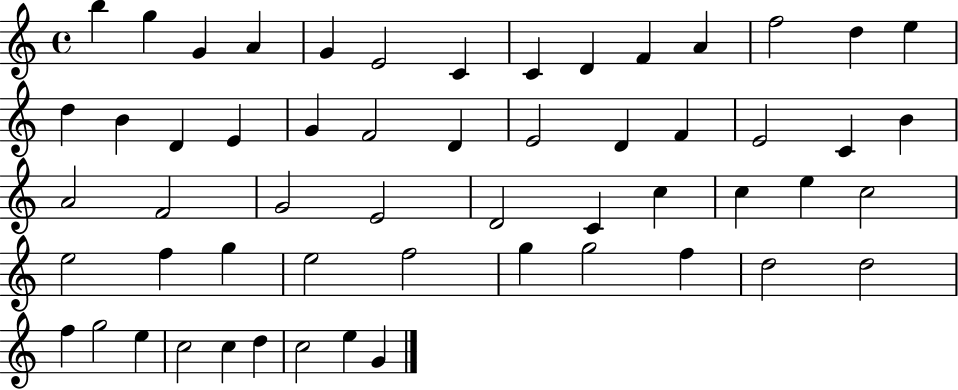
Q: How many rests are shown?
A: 0